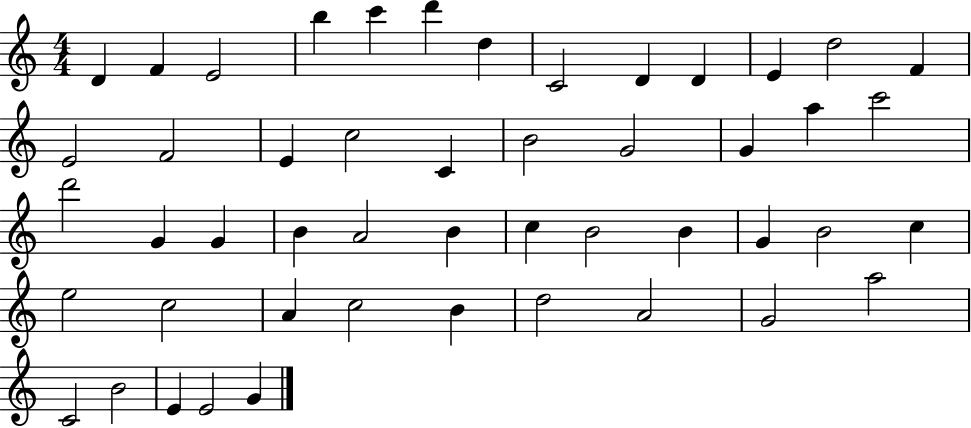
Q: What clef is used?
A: treble